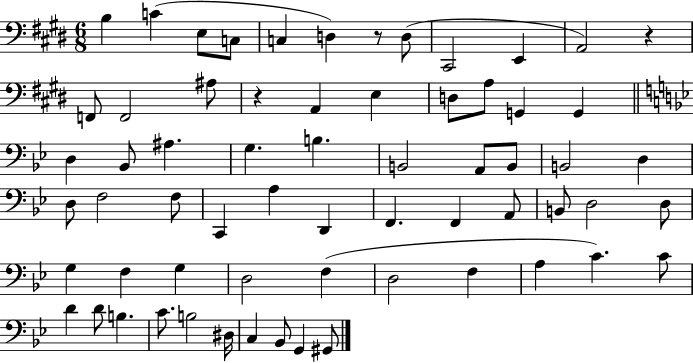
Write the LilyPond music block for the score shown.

{
  \clef bass
  \numericTimeSignature
  \time 6/8
  \key e \major
  b4 c'4( e8 c8 | c4 d4) r8 d8( | cis,2 e,4 | a,2) r4 | \break f,8 f,2 ais8 | r4 a,4 e4 | d8 a8 g,4 g,4 | \bar "||" \break \key g \minor d4 bes,8 ais4. | g4. b4. | b,2 a,8 b,8 | b,2 d4 | \break d8 f2 f8 | c,4 a4 d,4 | f,4. f,4 a,8 | b,8 d2 d8 | \break g4 f4 g4 | d2 f4( | d2 f4 | a4 c'4.) c'8 | \break d'4 d'8 b4. | c'8. b2 dis16 | c4 bes,8 g,4 gis,8 | \bar "|."
}